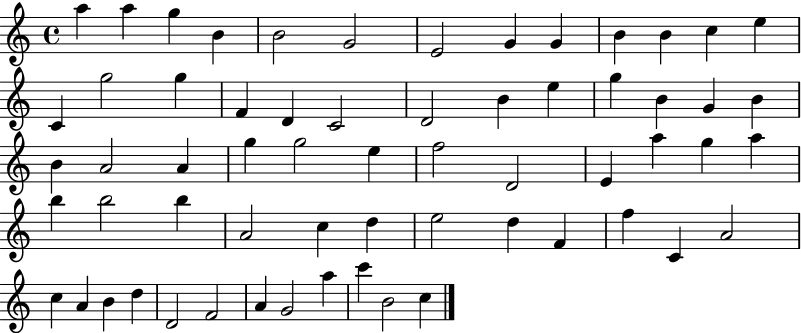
X:1
T:
M:C
L:1/8
K:C
a2 a2 g2 B2 | B4 G4 | E4 G2 G2 | B2 B2 c2 e2 |
C2 g4 g2 | F2 D2 C4 | D4 B2 e2 | g2 B2 G2 B2 |
B2 A4 A2 | g2 g4 e2 | f4 D4 | E2 a2 g2 a2 |
b2 b4 b2 | A4 c2 d2 | e4 d2 F2 | f2 C2 A4 |
c2 A2 B2 d2 | D4 F4 | A2 G4 a2 | c'2 B4 c2 |]